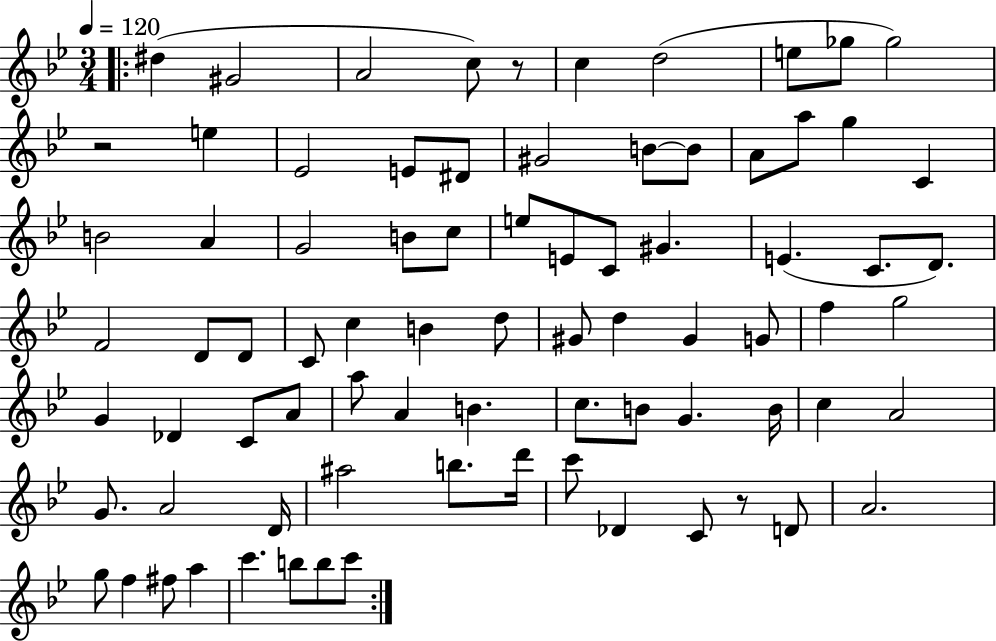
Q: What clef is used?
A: treble